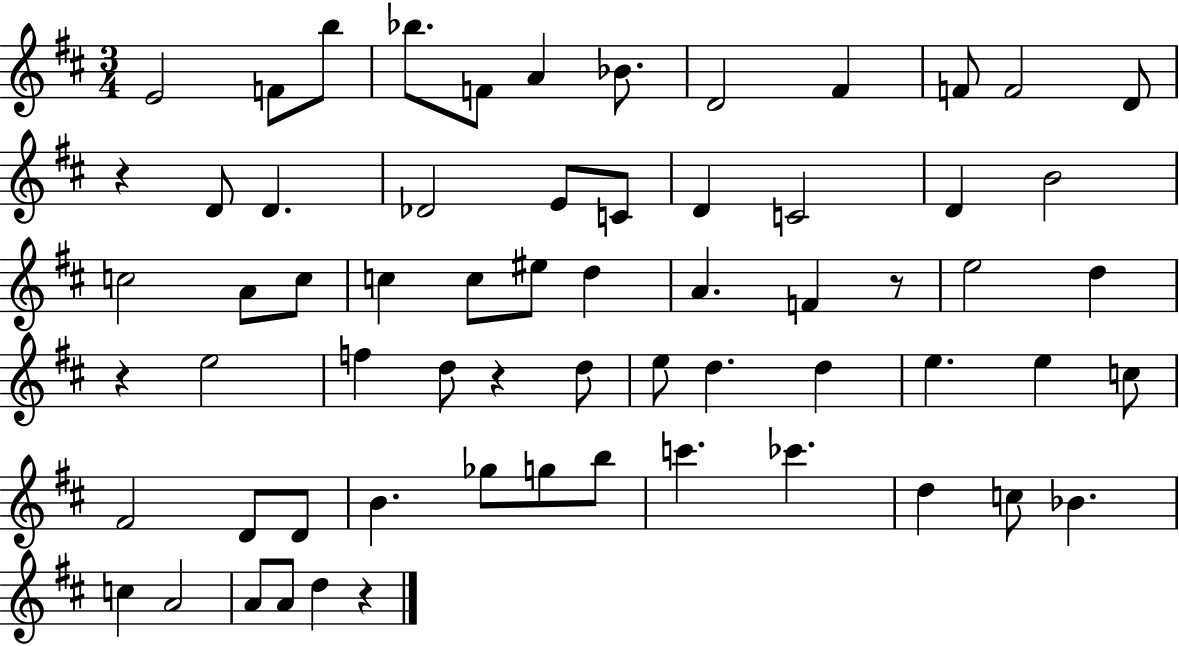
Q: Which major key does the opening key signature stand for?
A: D major